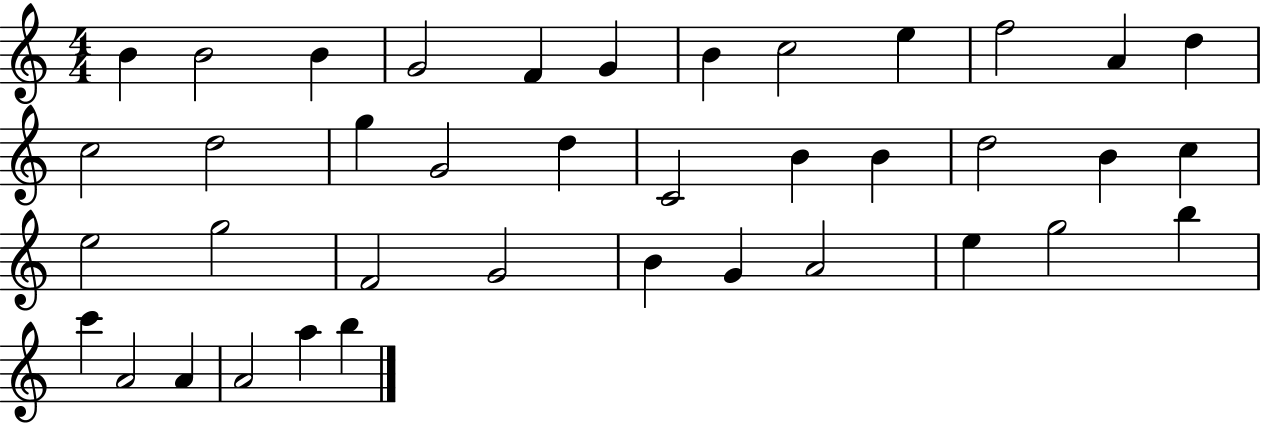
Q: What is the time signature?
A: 4/4